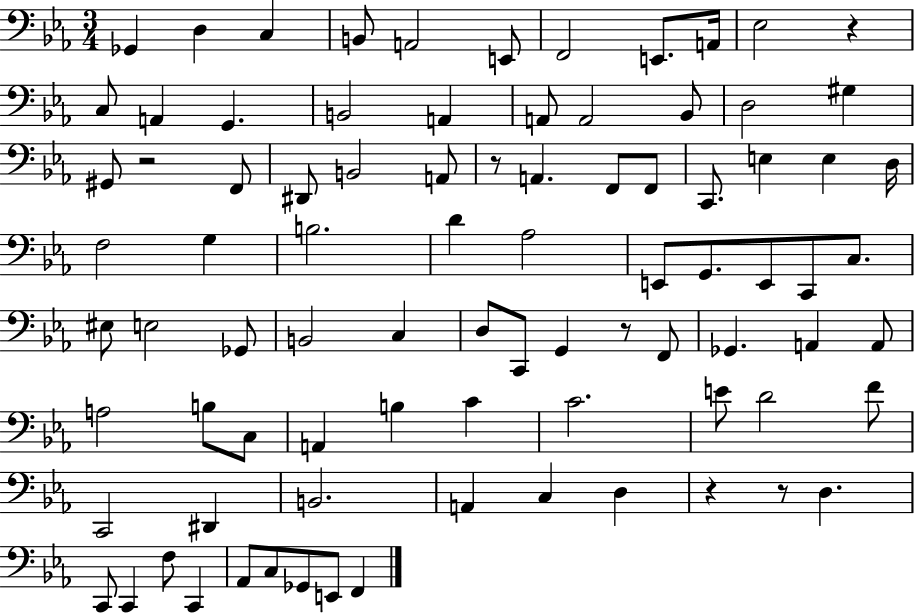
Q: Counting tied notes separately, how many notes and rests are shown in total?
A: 86